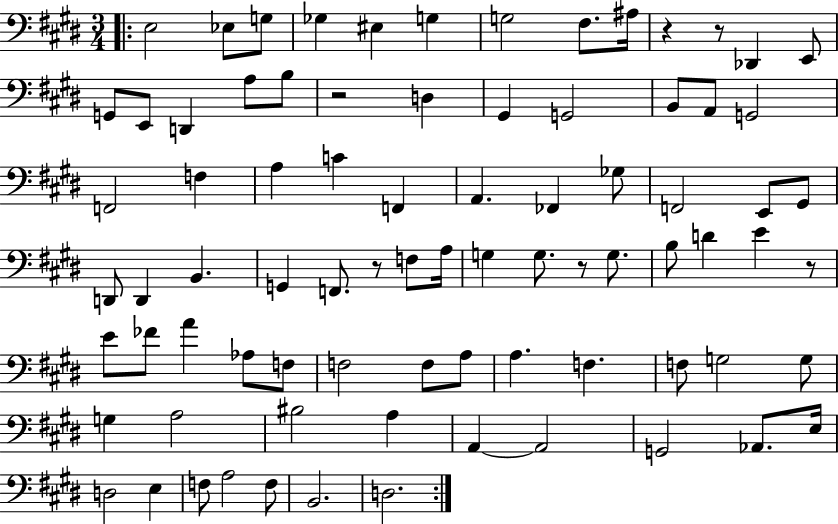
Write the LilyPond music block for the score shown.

{
  \clef bass
  \numericTimeSignature
  \time 3/4
  \key e \major
  \repeat volta 2 { \bar ".|:" e2 ees8 g8 | ges4 eis4 g4 | g2 fis8. ais16 | r4 r8 des,4 e,8 | \break g,8 e,8 d,4 a8 b8 | r2 d4 | gis,4 g,2 | b,8 a,8 g,2 | \break f,2 f4 | a4 c'4 f,4 | a,4. fes,4 ges8 | f,2 e,8 gis,8 | \break d,8 d,4 b,4. | g,4 f,8. r8 f8 a16 | g4 g8. r8 g8. | b8 d'4 e'4 r8 | \break e'8 fes'8 a'4 aes8 f8 | f2 f8 a8 | a4. f4. | f8 g2 g8 | \break g4 a2 | bis2 a4 | a,4~ a,2 | g,2 aes,8. e16 | \break d2 e4 | f8 a2 f8 | b,2. | d2. | \break }
}